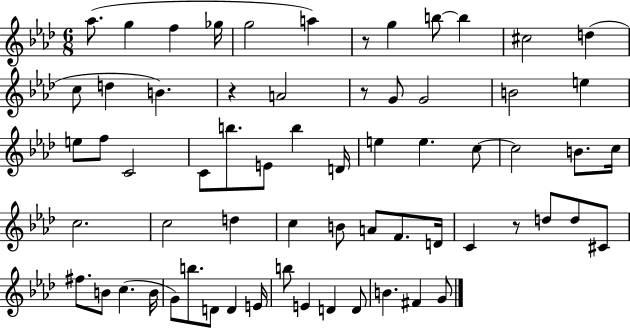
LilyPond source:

{
  \clef treble
  \numericTimeSignature
  \time 6/8
  \key aes \major
  aes''8.( g''4 f''4 ges''16 | g''2 a''4) | r8 g''4 b''8~ b''4 | cis''2 d''4( | \break c''8 d''4 b'4.) | r4 a'2 | r8 g'8 g'2 | b'2 e''4 | \break e''8 f''8 c'2 | c'8 b''8. e'8 b''4 d'16 | e''4 e''4. c''8~ | c''2 b'8. c''16 | \break c''2. | c''2 d''4 | c''4 b'8 a'8 f'8. d'16 | c'4 r8 d''8 d''8 cis'8 | \break fis''8. b'8 c''4.( b'16 | g'8) b''8. d'8 d'4 e'16 | b''8 e'4 d'4 d'8 | b'4. fis'4 g'8 | \break \bar "|."
}